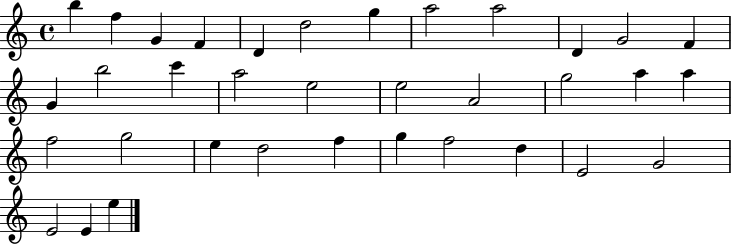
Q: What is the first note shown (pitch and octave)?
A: B5